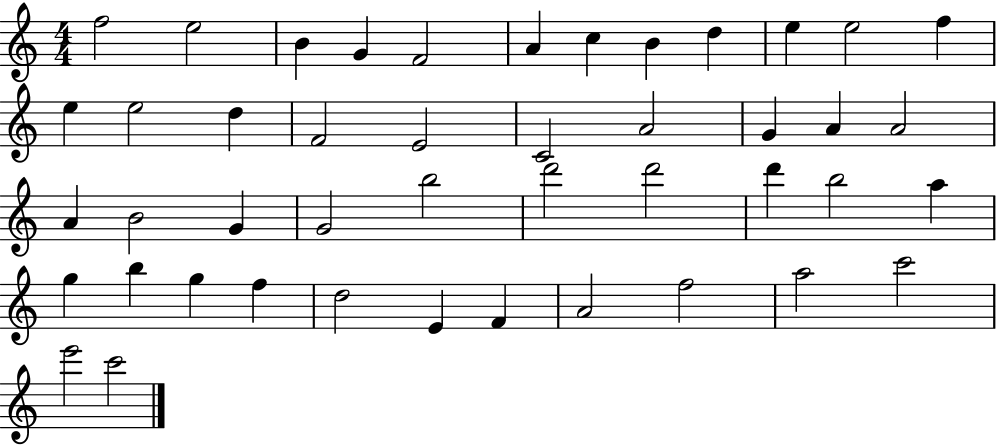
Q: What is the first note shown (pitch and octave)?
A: F5